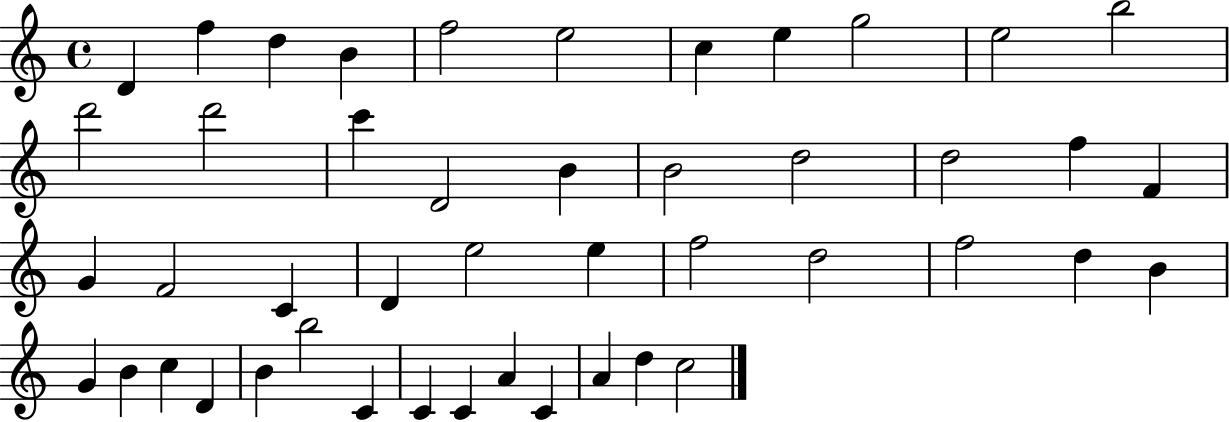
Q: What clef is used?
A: treble